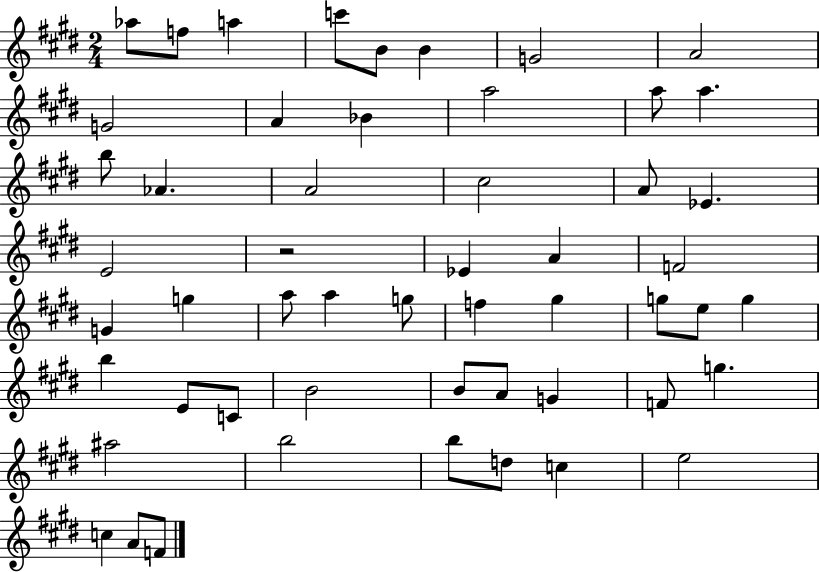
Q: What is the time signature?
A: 2/4